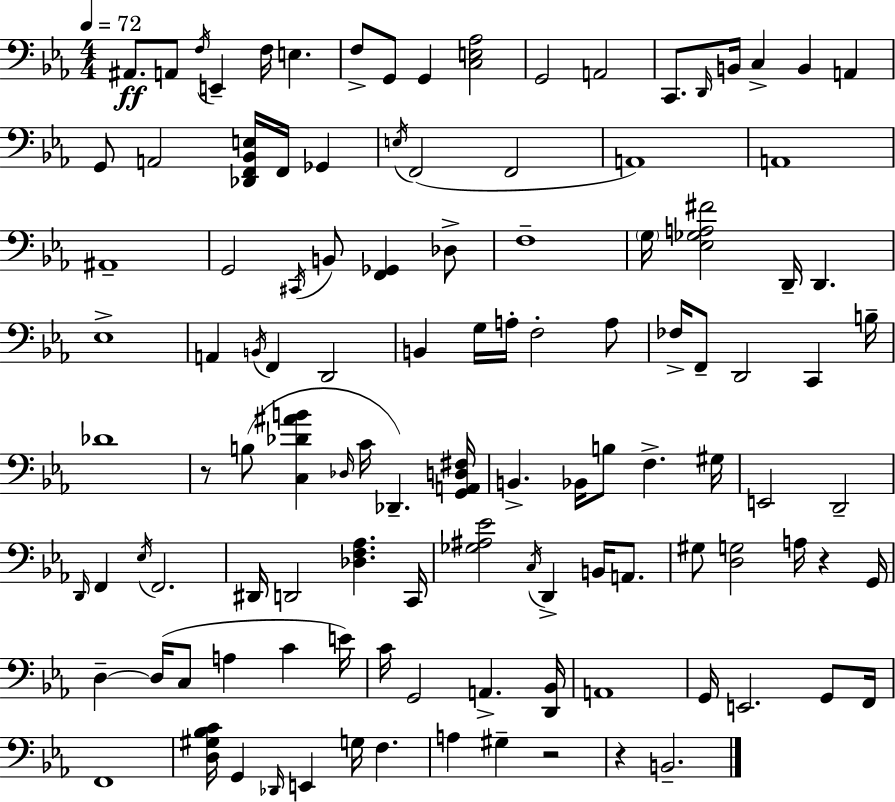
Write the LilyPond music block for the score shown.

{
  \clef bass
  \numericTimeSignature
  \time 4/4
  \key ees \major
  \tempo 4 = 72
  ais,8.\ff a,8 \acciaccatura { f16 } e,4-- f16 e4. | f8-> g,8 g,4 <c e aes>2 | g,2 a,2 | c,8. \grace { d,16 } b,16 c4-> b,4 a,4 | \break g,8 a,2 <des, f, bes, e>16 f,16 ges,4 | \acciaccatura { e16 }( f,2 f,2 | a,1) | a,1 | \break ais,1-- | g,2 \acciaccatura { cis,16 } b,8 <f, ges,>4 des8-> | f1-- | \parenthesize g16 <ees ges a fis'>2 d,16-- d,4. | \break ees1-> | a,4 \acciaccatura { b,16 } f,4 d,2 | b,4 g16 a16-. f2-. a8 | fes16-> f,8-- d,2 c,4 b16-- | \break des'1 | r8 b8( <c des' ais' b'>4 \grace { des16 } c'16 des,4.--) <g, a, d fis>16 | b,4.-> bes,16 b8 f4.-> gis16 | e,2 d,2-- | \break \grace { d,16 } f,4 \acciaccatura { ees16 } f,2. | dis,16 d,2 <des f aes>4. c,16 | <ges ais ees'>2 \acciaccatura { c16 } d,4-> b,16 a,8. | gis8 <d g>2 a16 r4 g,16 | \break d4--~ d16( c8 a4 c'4 e'16) | c'16 g,2 a,4.-> <d, bes,>16 | a,1 | g,16 e,2. g,8 f,16 | \break f,1 | <d gis bes c'>16 g,4 \grace { des,16 } e,4 g16 f4. | a4 gis4-- r2 | r4 b,2.-- | \break \bar "|."
}